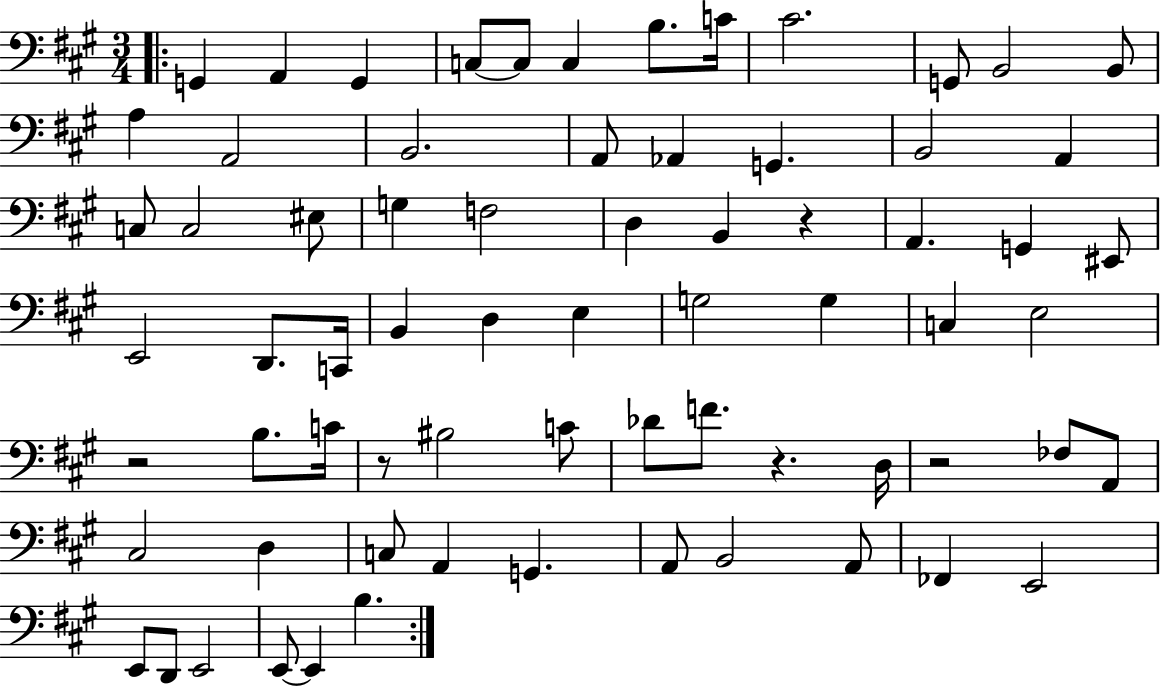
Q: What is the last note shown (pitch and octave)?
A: B3